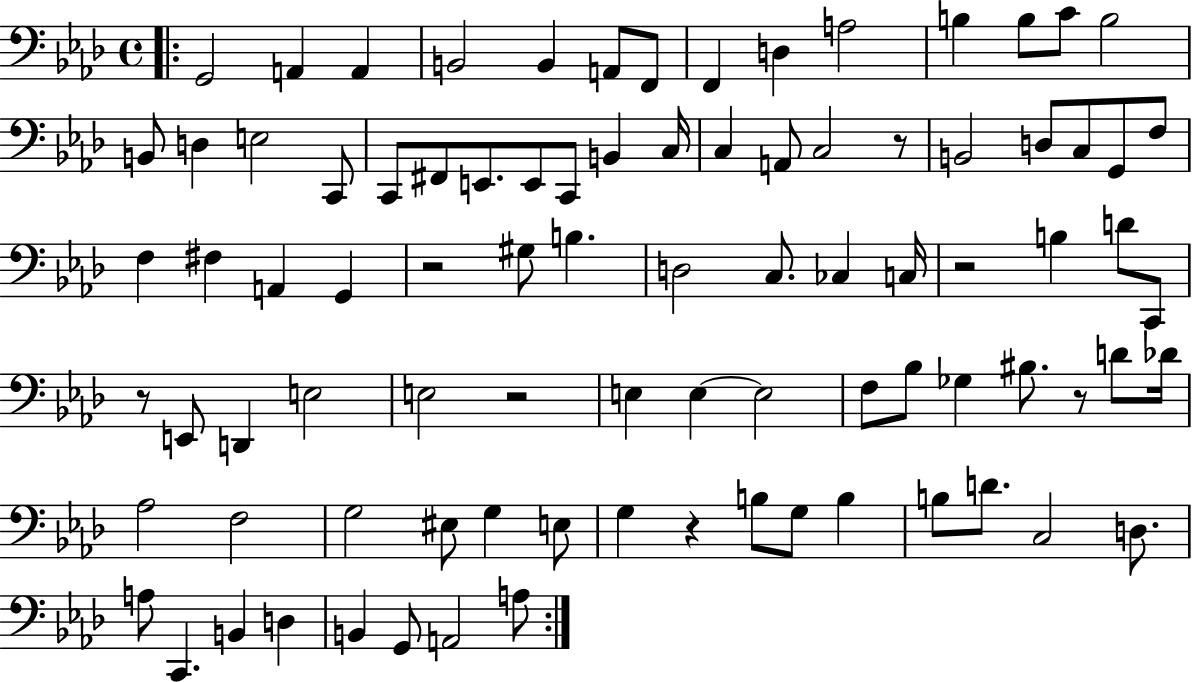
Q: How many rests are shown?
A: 7